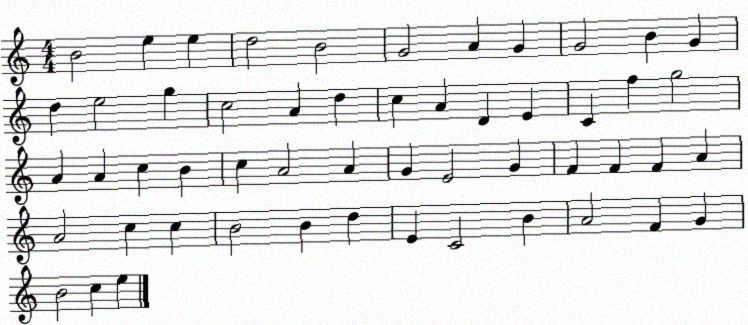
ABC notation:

X:1
T:
M:4/4
L:1/8
K:C
B4 e2 e2 | d4 B4 | G4 A2 G2 | G4 B2 G2 |
d2 e4 g2 | c4 A2 d2 | c2 A2 D2 E2 | C2 f2 g4 |
A2 A2 c2 B2 | c2 A4 A2 | G2 E4 G2 | F2 F2 F2 A2 |
A4 c2 c2 | B4 B2 d2 | E2 C4 B2 | A4 F2 G2 |
B4 c2 e2 |]